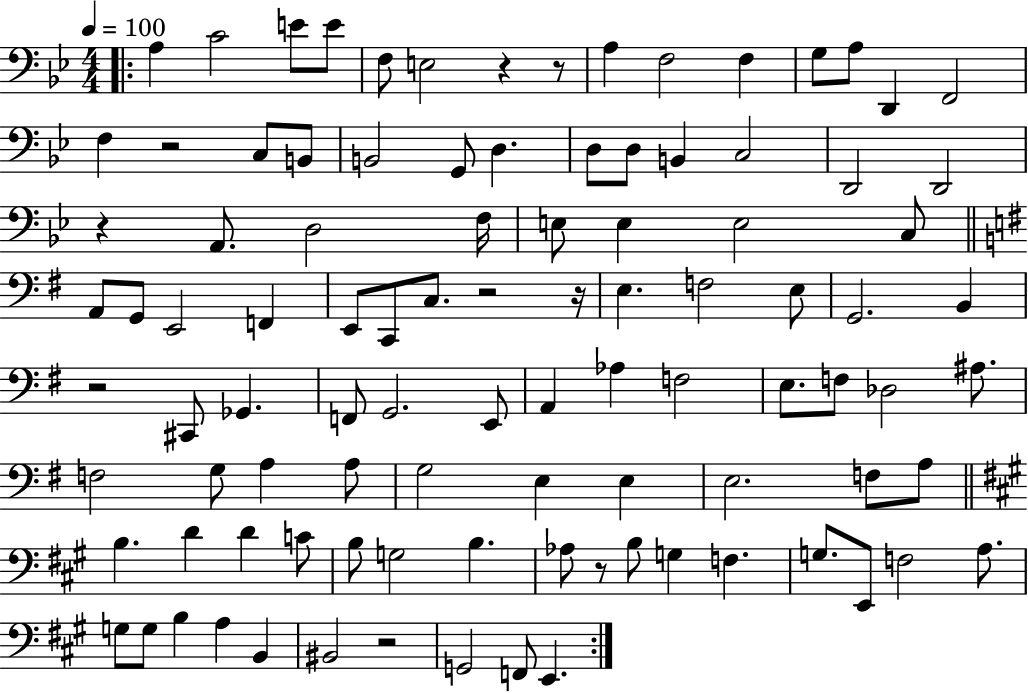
X:1
T:
M:4/4
L:1/8
Q:1/4=100
K:Bb clef=bass
|: A,2 C4 =E =E | F, =E,4 z2 z | A,2 F,4 F,2 | G, A, D,,2 F,,4 |
F,2 z4 C, =B,, | =B,,4 G,, D,3 | D, D, =B,,2 C,4 | D,,4 D,,4 |
z2 A,,3/2 D,4 F,/2 | =E, =E,2 =E,4 C, ||
K:Em clef=bass
A,, G,, E,,4 =F,,2 | E,, C,, C,3/2 z4 z/2 | E,3 =F,4 E, | G,,6 B,,2 |
z4 ^C,, _G,,3 | =F,, G,,6 E,, | A,,2 _A,2 =F,4 | E,3/2 =F, _D,4 ^A,3/2 |
=F,4 G, A,2 A, | G,4 E,2 E,2 | E,6 =F, A, ||
K:A clef=bass
B,3 D2 D2 =C | B, =G,4 B,3 | _A, z B, =G,2 =F,3 | =G,3/2 E,, =F,4 A,3/2 |
=G, =G, B,2 A,2 B,,2 | ^B,,4 z4 | =G,,4 =F,, E,,3 :|